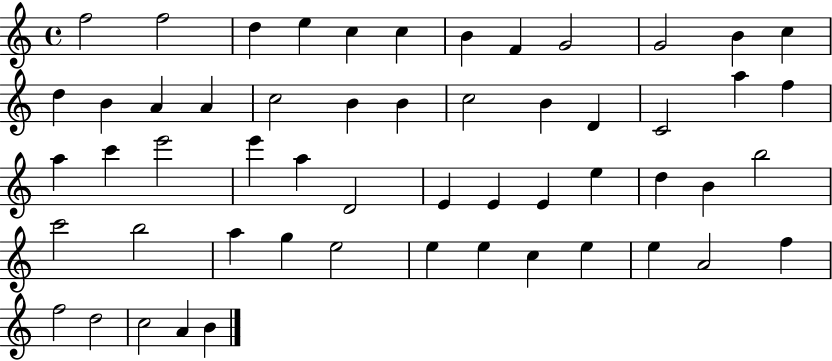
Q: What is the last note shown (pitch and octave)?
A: B4